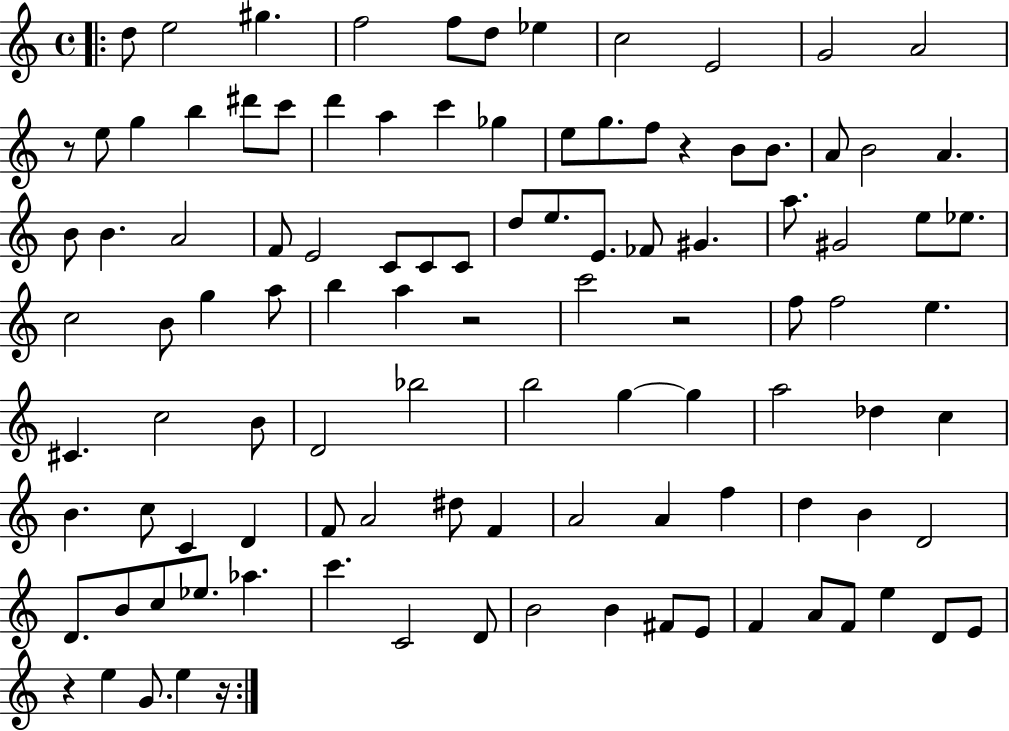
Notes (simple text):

D5/e E5/h G#5/q. F5/h F5/e D5/e Eb5/q C5/h E4/h G4/h A4/h R/e E5/e G5/q B5/q D#6/e C6/e D6/q A5/q C6/q Gb5/q E5/e G5/e. F5/e R/q B4/e B4/e. A4/e B4/h A4/q. B4/e B4/q. A4/h F4/e E4/h C4/e C4/e C4/e D5/e E5/e. E4/e. Fb4/e G#4/q. A5/e. G#4/h E5/e Eb5/e. C5/h B4/e G5/q A5/e B5/q A5/q R/h C6/h R/h F5/e F5/h E5/q. C#4/q. C5/h B4/e D4/h Bb5/h B5/h G5/q G5/q A5/h Db5/q C5/q B4/q. C5/e C4/q D4/q F4/e A4/h D#5/e F4/q A4/h A4/q F5/q D5/q B4/q D4/h D4/e. B4/e C5/e Eb5/e. Ab5/q. C6/q. C4/h D4/e B4/h B4/q F#4/e E4/e F4/q A4/e F4/e E5/q D4/e E4/e R/q E5/q G4/e. E5/q R/s